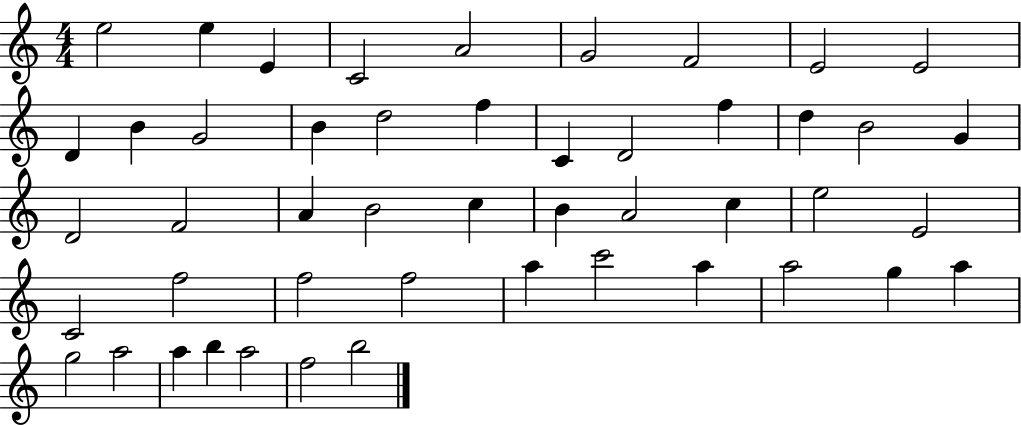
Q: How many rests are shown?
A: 0